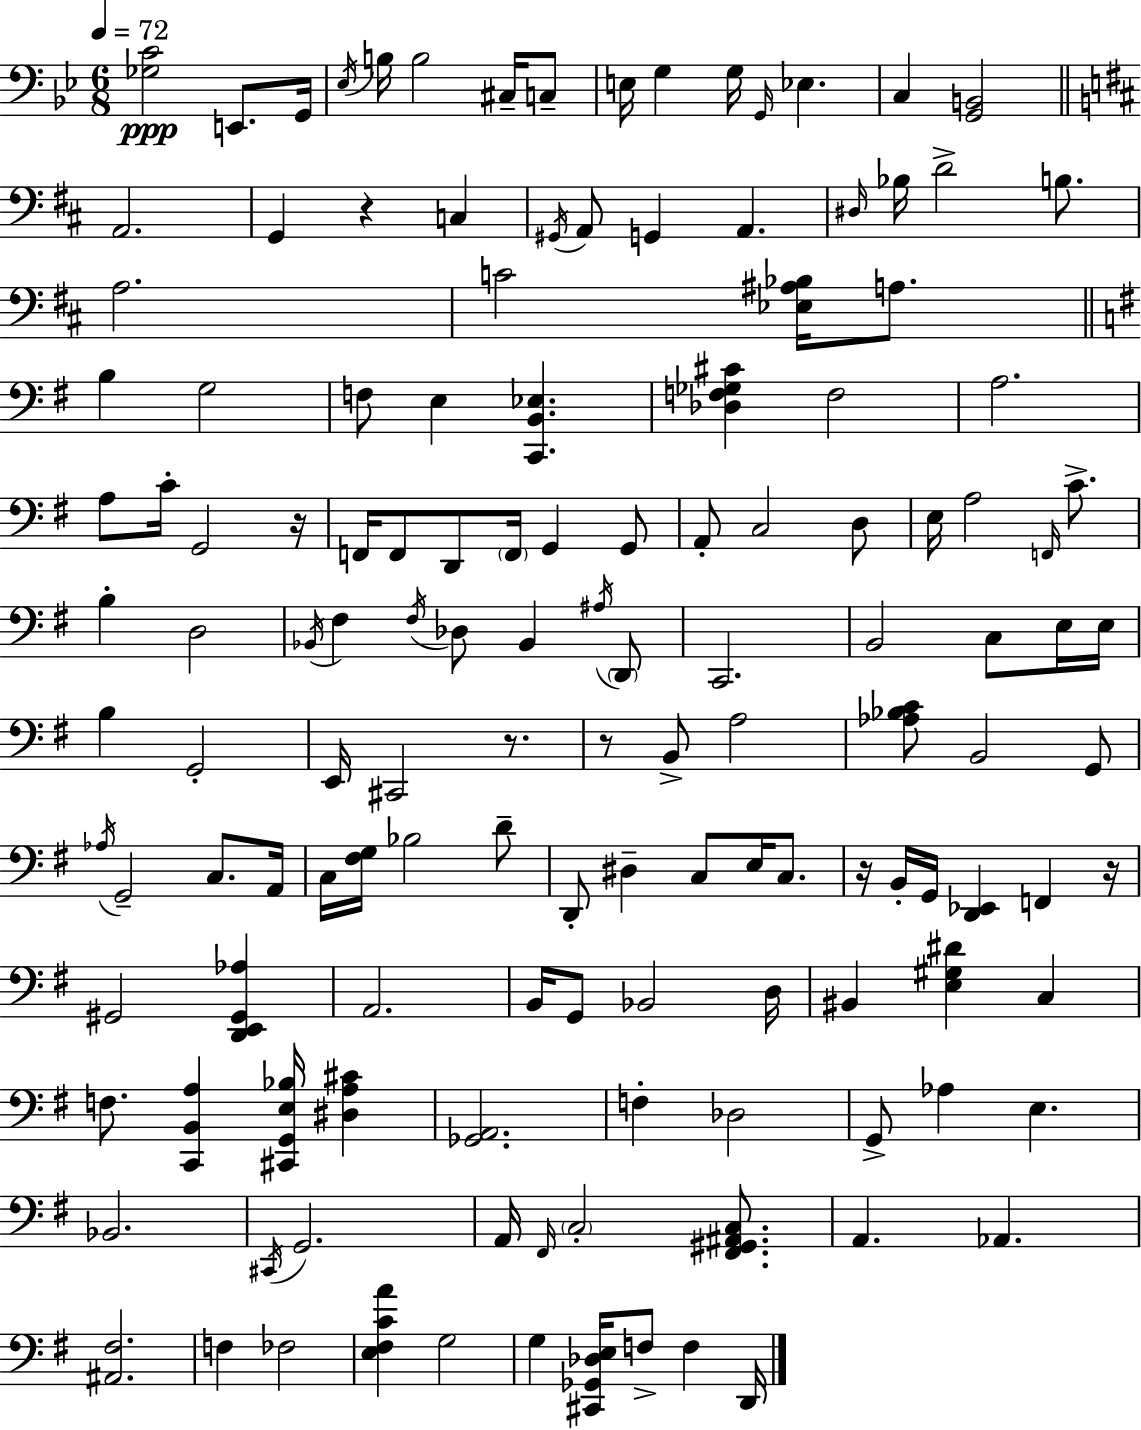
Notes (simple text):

[Gb3,C4]/h E2/e. G2/s {Eb3/s} B3/s B3/h C#3/s C3/e E3/s G3/q G3/s {G2/s} Eb3/q. C3/q [G2,B2]/h A2/h. G2/q R/q C3/q {G#2/s} A2/e G2/q A2/q. {D#3/s} Bb3/s D4/h B3/e. A3/h. C4/h [Eb3,A#3,Bb3]/s A3/e. B3/q G3/h F3/e E3/q [C2,B2,Eb3]/q. [Db3,F3,Gb3,C#4]/q F3/h A3/h. A3/e C4/s G2/h R/s F2/s F2/e D2/e F2/s G2/q G2/e A2/e C3/h D3/e E3/s A3/h {F2/s} C4/e. B3/q D3/h {Bb2/s} F#3/q {F#3/s} Db3/e Bb2/q {A#3/s} D2/e C2/h. B2/h C3/e E3/s E3/s B3/q G2/h E2/s C#2/h R/e. R/e B2/e A3/h [Ab3,Bb3,C4]/e B2/h G2/e {Ab3/s} G2/h C3/e. A2/s C3/s [F#3,G3]/s Bb3/h D4/e D2/e D#3/q C3/e E3/s C3/e. R/s B2/s G2/s [D2,Eb2]/q F2/q R/s G#2/h [D2,E2,G#2,Ab3]/q A2/h. B2/s G2/e Bb2/h D3/s B#2/q [E3,G#3,D#4]/q C3/q F3/e. [C2,B2,A3]/q [C#2,G2,E3,Bb3]/s [D#3,A3,C#4]/q [Gb2,A2]/h. F3/q Db3/h G2/e Ab3/q E3/q. Bb2/h. {C#2/s} G2/h. A2/s {F#2/s} C3/h [F#2,G#2,A#2,C3]/e. A2/q. Ab2/q. [A#2,F#3]/h. F3/q Fb3/h [E3,F#3,C4,A4]/q G3/h G3/q [C#2,Gb2,Db3,E3]/s F3/e F3/q D2/s